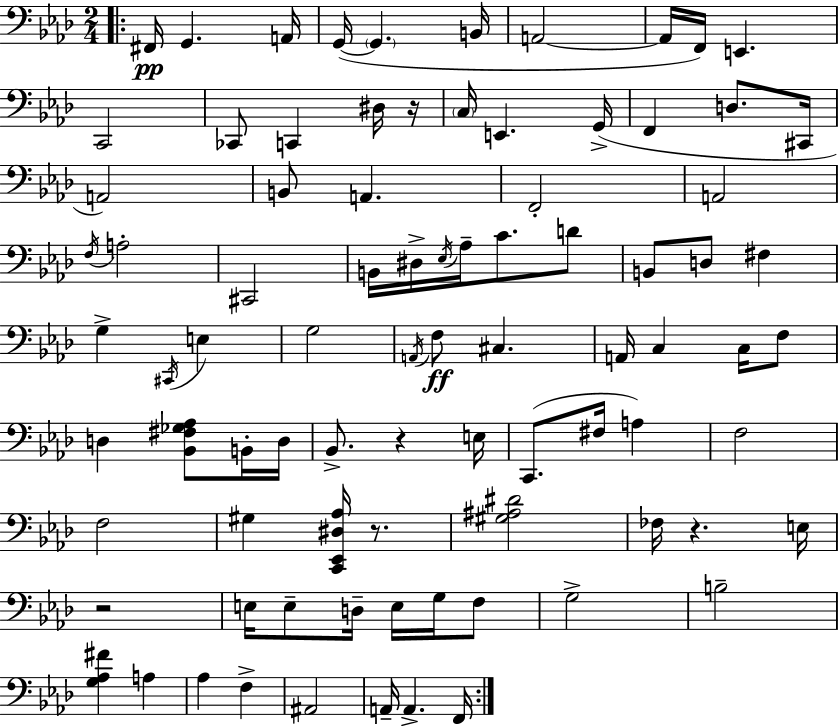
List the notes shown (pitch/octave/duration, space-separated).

F#2/s G2/q. A2/s G2/s G2/q. B2/s A2/h A2/s F2/s E2/q. C2/h Cb2/e C2/q D#3/s R/s C3/s E2/q. G2/s F2/q D3/e. C#2/s A2/h B2/e A2/q. F2/h A2/h {F3/s} A3/h C#2/h B2/s D#3/s {Eb3/s} Ab3/s C4/e. D4/e B2/e D3/e F#3/q G3/q {C#2/s} E3/q G3/h {A2/s} F3/e C#3/q. A2/s C3/q C3/s F3/e D3/q [Bb2,F#3,Gb3,Ab3]/e B2/s D3/s Bb2/e. R/q E3/s C2/e. F#3/s A3/q F3/h F3/h G#3/q [C2,Eb2,D#3,Ab3]/s R/e. [G#3,A#3,D#4]/h Fb3/s R/q. E3/s R/h E3/s E3/e D3/s E3/s G3/s F3/e G3/h B3/h [G3,Ab3,F#4]/q A3/q Ab3/q F3/q A#2/h A2/s A2/q. F2/s